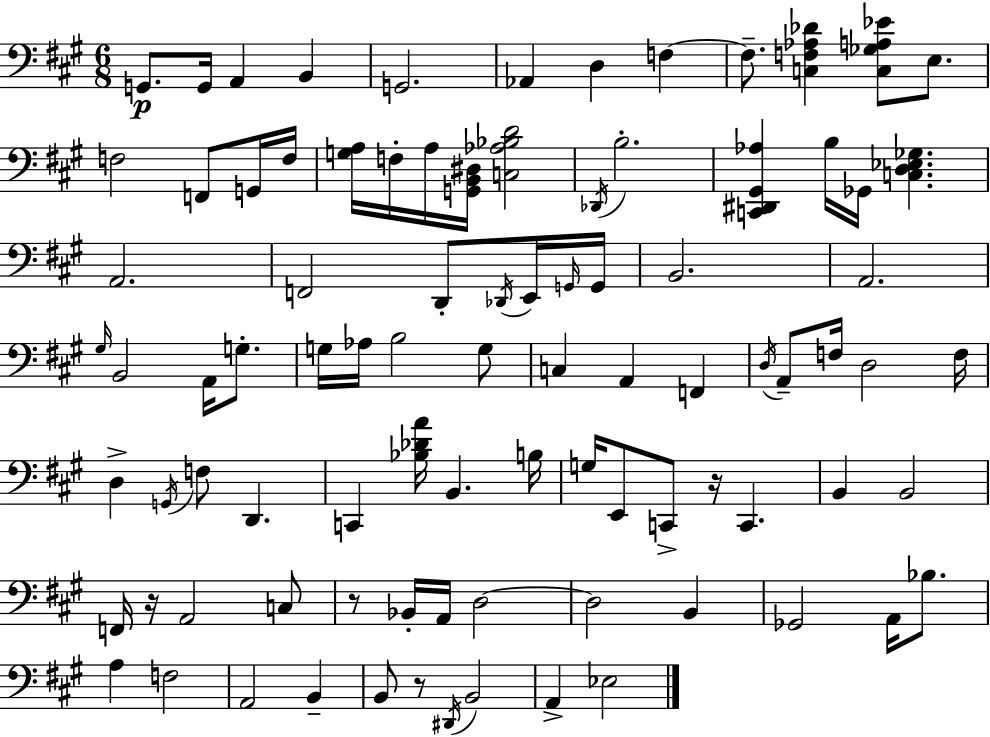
{
  \clef bass
  \numericTimeSignature
  \time 6/8
  \key a \major
  g,8.\p g,16 a,4 b,4 | g,2. | aes,4 d4 f4~ | f8.-- <c f aes des'>4 <c ges a ees'>8 e8. | \break f2 f,8 g,16 f16 | <g a>16 f16-. a16 <g, b, dis>16 <c aes bes d'>2 | \acciaccatura { des,16 } b2.-. | <c, dis, gis, aes>4 b16 ges,16 <c d ees ges>4. | \break a,2. | f,2 d,8-. \acciaccatura { des,16 } e,16 \grace { g,16 } g,16 | b,2. | a,2. | \break \grace { gis16 } b,2 a,16 g8.-. | g16 aes16 b2 g8 | c4 a,4 f,4 | \acciaccatura { d16 } a,8-- f16 d2 f16 | \break d4-> \acciaccatura { g,16 } f8 d,4. | c,4 <bes des' a'>16 b,4. b16 | g16 e,8 c,8-> r16 c,4. | b,4 b,2 | \break f,16 r16 a,2 c8 | r8 bes,16-. a,16 d2~ | d2 b,4 | ges,2 a,16 bes8. | \break a4 f2 | a,2 b,4-- | b,8 r8 \acciaccatura { dis,16 } b,2 | a,4-> ees2 | \break \bar "|."
}